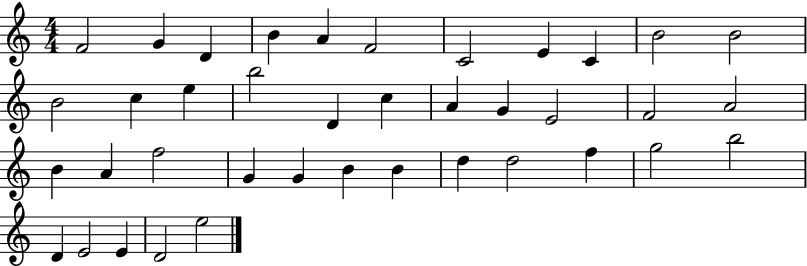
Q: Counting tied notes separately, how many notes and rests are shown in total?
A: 39